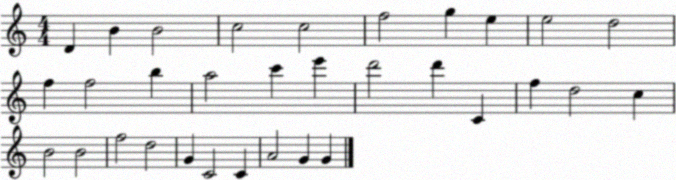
X:1
T:
M:4/4
L:1/8
K:C
D2 B2 B4 | c4 c4 | f4 g2 e2 | e4 d4 |
f2 f4 b2 | a4 c'2 e'2 | d'4 d'2 C2 | f2 d4 c2 |
B4 B4 | f4 d4 | G2 C4 C2 | A4 G2 G2 |]